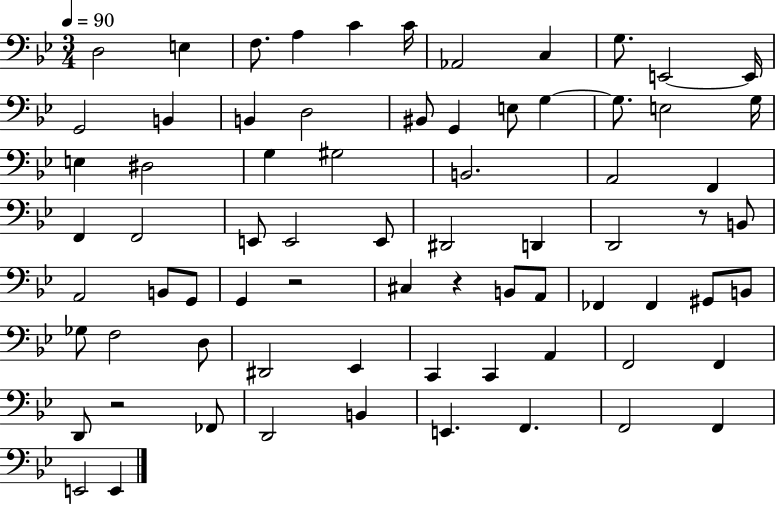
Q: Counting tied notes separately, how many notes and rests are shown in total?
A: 73